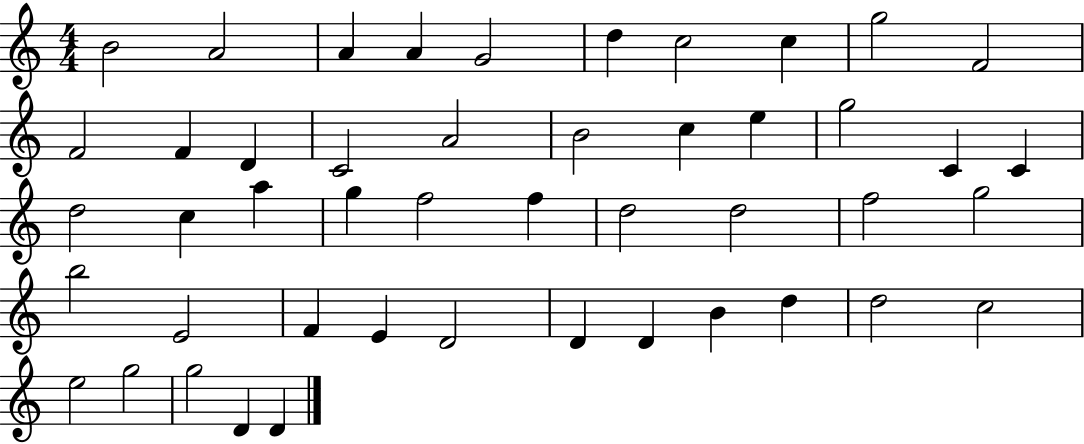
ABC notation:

X:1
T:
M:4/4
L:1/8
K:C
B4 A4 | A2 A2 G4 | d2 c4 c2 | g4 F4 |
F4 F2 D2 | C4 A4 | B4 c2 e2 | g4 C2 C2 |
d4 c2 a2 | g2 f4 f2 | d4 d4 | f4 g4 |
b4 E4 | F2 E2 D4 | D2 D2 B2 d2 | d4 c4 |
e4 g4 | g4 D2 D2 |]